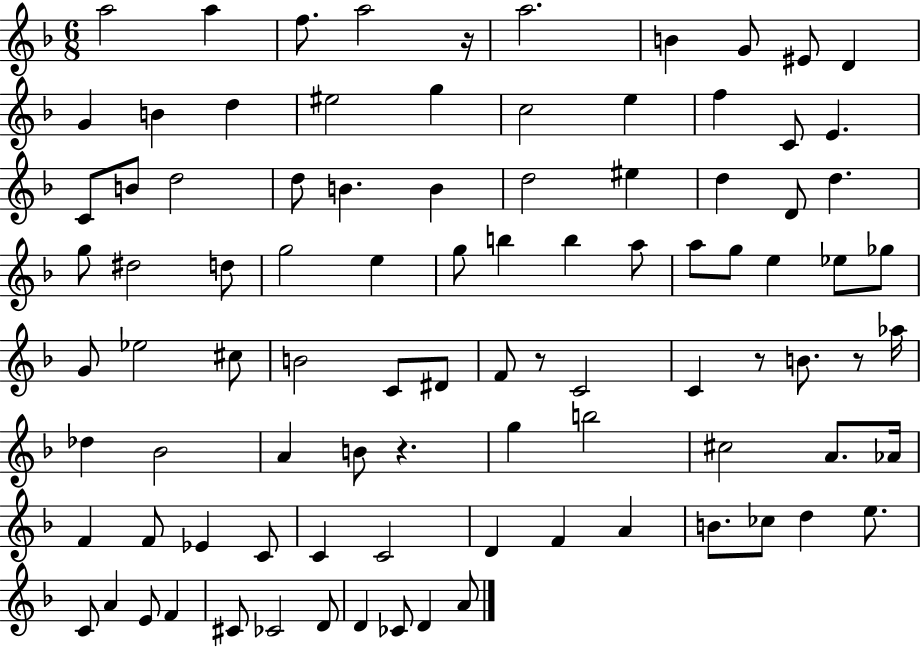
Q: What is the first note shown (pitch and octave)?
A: A5